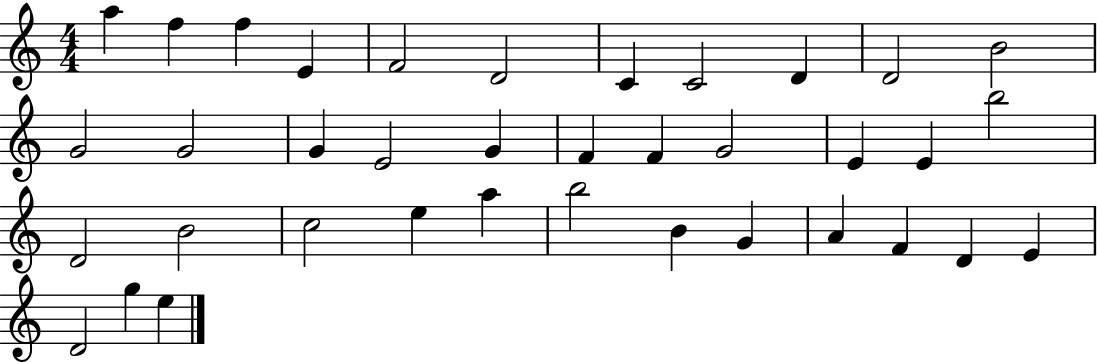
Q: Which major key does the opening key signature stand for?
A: C major